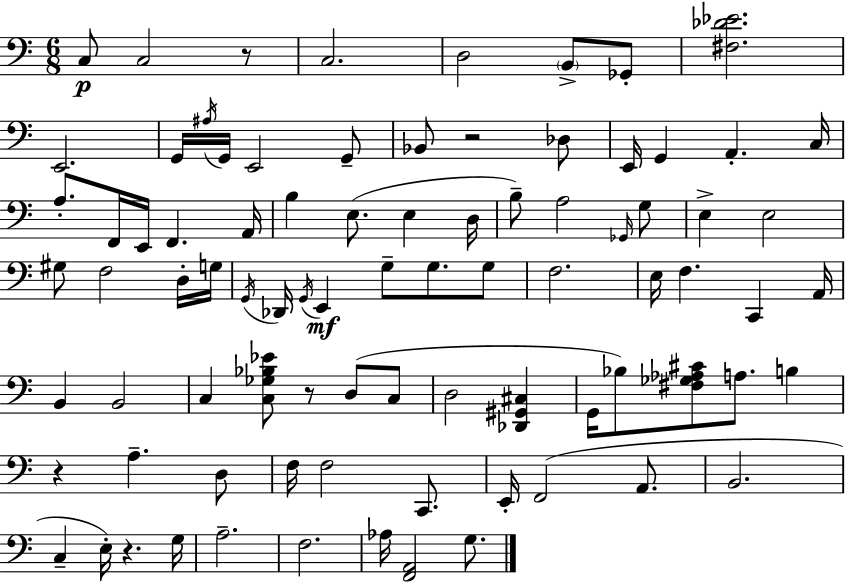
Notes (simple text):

C3/e C3/h R/e C3/h. D3/h B2/e Gb2/e [F#3,Db4,Eb4]/h. E2/h. G2/s {A#3/s} G2/s E2/h G2/e Bb2/e R/h Db3/e E2/s G2/q A2/q. C3/s A3/e. F2/s E2/s F2/q. A2/s B3/q E3/e. E3/q D3/s B3/e A3/h {Gb2/s} G3/e E3/q E3/h G#3/e F3/h D3/s G3/s {G2/s} Db2/s {G2/s} E2/q G3/e G3/e. G3/e F3/h. E3/s F3/q. C2/q A2/s B2/q B2/h C3/q [C3,Gb3,Bb3,Eb4]/e R/e D3/e C3/e D3/h [Db2,G#2,C#3]/q G2/s Bb3/e [F#3,Gb3,Ab3,C#4]/e A3/e. B3/q R/q A3/q. D3/e F3/s F3/h C2/e. E2/s F2/h A2/e. B2/h. C3/q E3/s R/q. G3/s A3/h. F3/h. Ab3/s [F2,A2]/h G3/e.